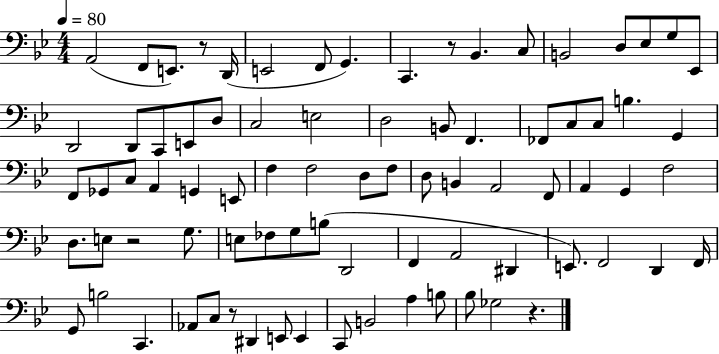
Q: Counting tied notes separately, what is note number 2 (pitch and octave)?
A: F2